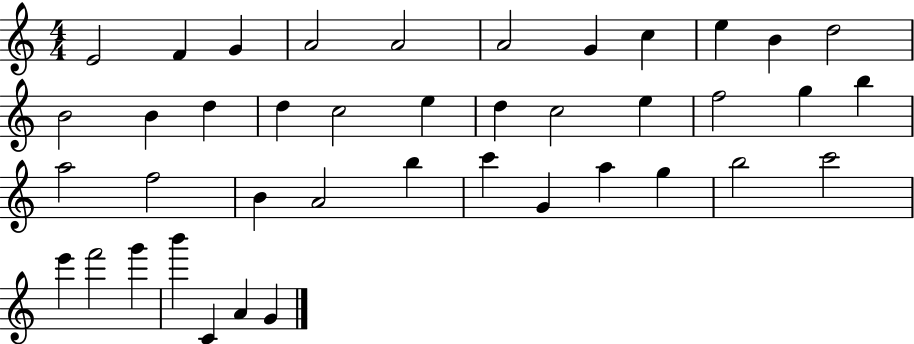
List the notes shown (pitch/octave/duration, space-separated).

E4/h F4/q G4/q A4/h A4/h A4/h G4/q C5/q E5/q B4/q D5/h B4/h B4/q D5/q D5/q C5/h E5/q D5/q C5/h E5/q F5/h G5/q B5/q A5/h F5/h B4/q A4/h B5/q C6/q G4/q A5/q G5/q B5/h C6/h E6/q F6/h G6/q B6/q C4/q A4/q G4/q